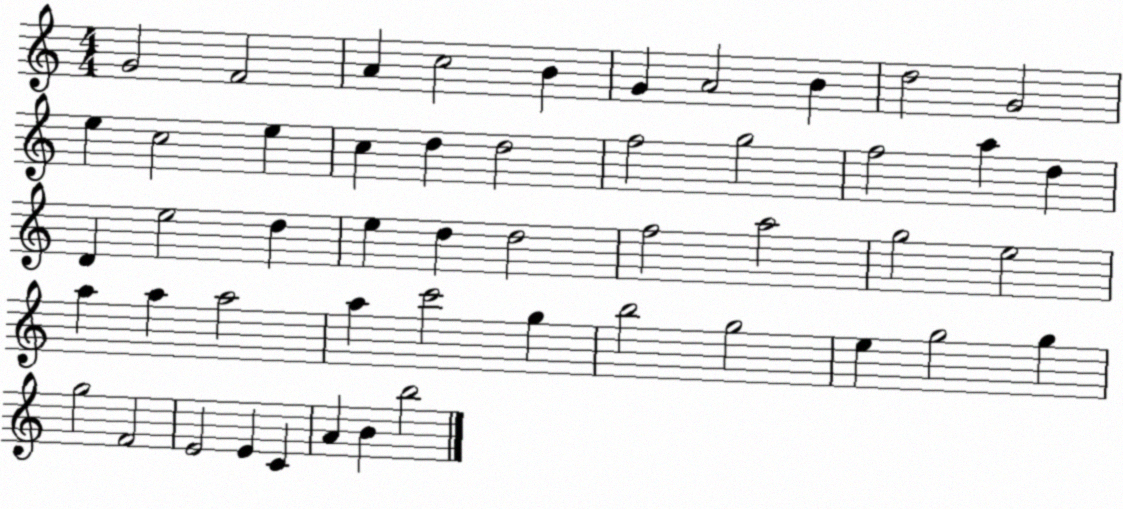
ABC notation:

X:1
T:
M:4/4
L:1/8
K:C
G4 F4 | A2 c4 B2 | G2 A4 B2 | d4 G4 |
e2 c4 e2 | c2 d2 d4 | f4 g4 | f4 a2 d2 |
D2 e4 d2 | e2 d2 d4 | f4 a4 | g4 e4 |
a2 a2 a4 | a2 c'4 g2 | b4 g4 | e2 g4 g2 |
g4 F4 | E4 E2 C2 | A2 B2 b4 |]